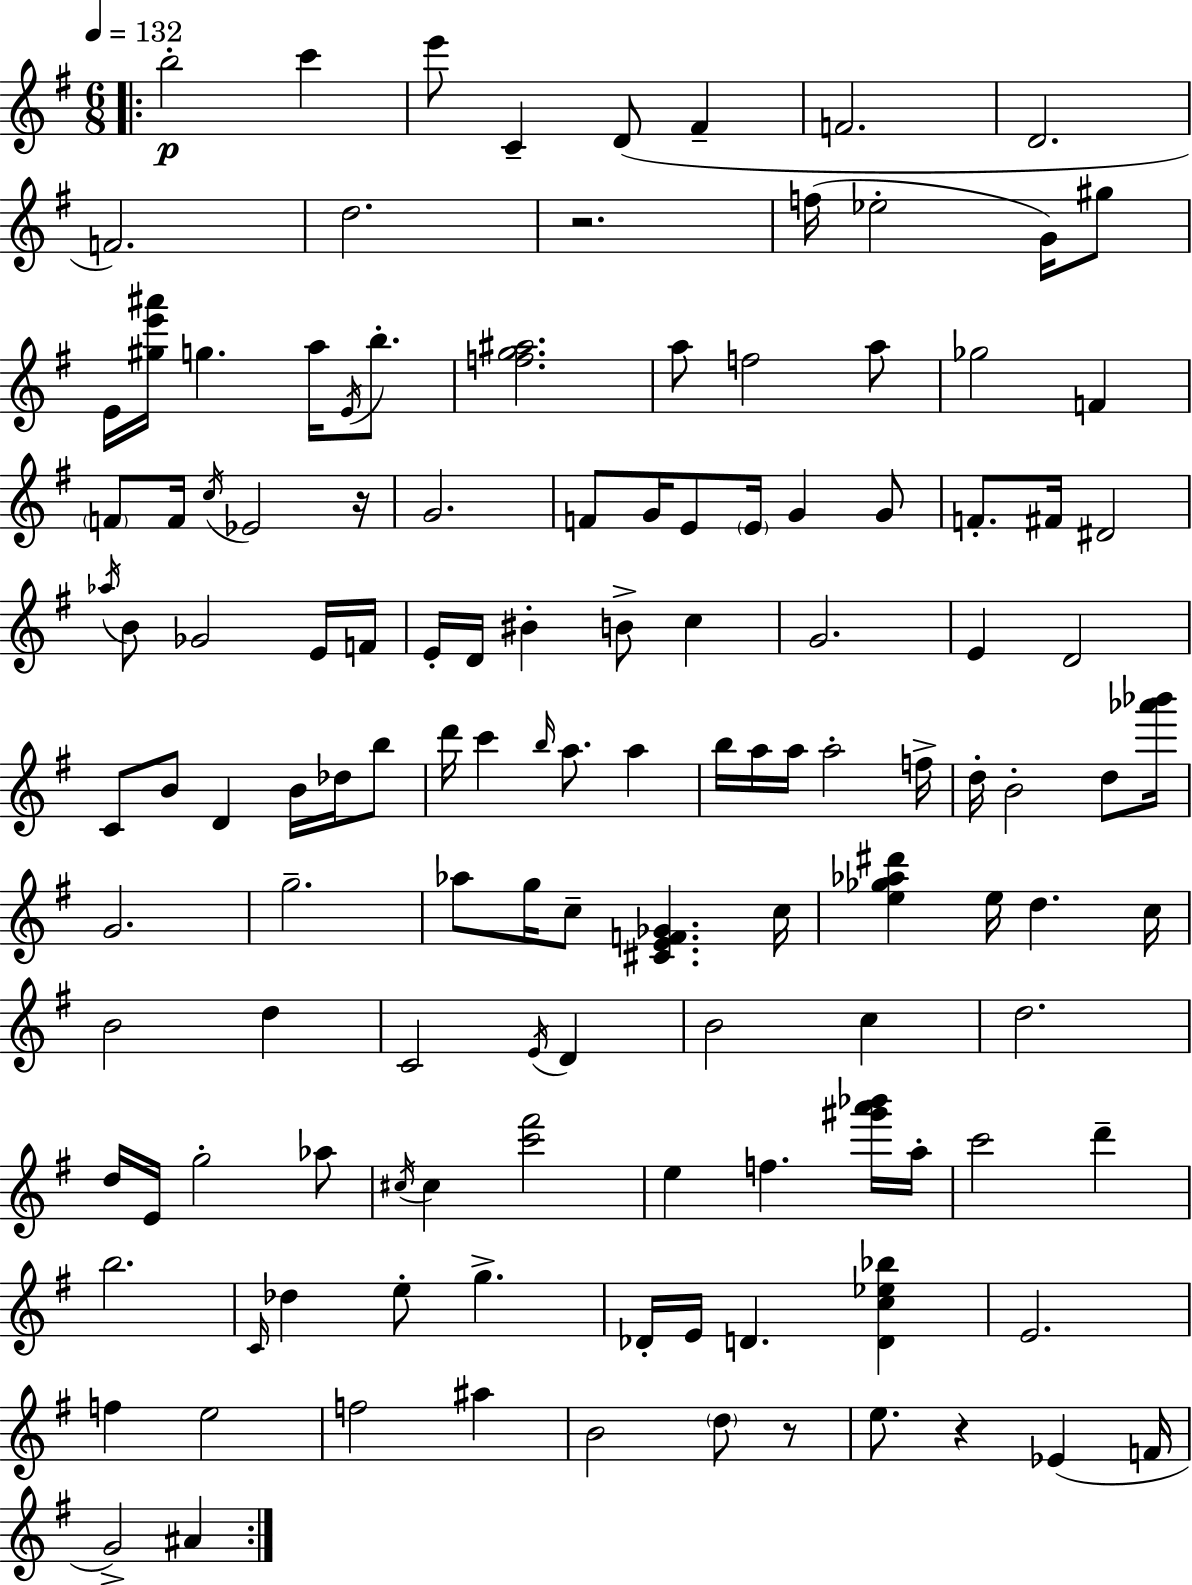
B5/h C6/q E6/e C4/q D4/e F#4/q F4/h. D4/h. F4/h. D5/h. R/h. F5/s Eb5/h G4/s G#5/e E4/s [G#5,E6,A#6]/s G5/q. A5/s {E4/s} B5/e. [F5,G5,A#5]/h. A5/e F5/h A5/e Gb5/h F4/q F4/e F4/s {C5/s} Eb4/h R/s G4/h. F4/e G4/s E4/e E4/s G4/q G4/e F4/e. F#4/s D#4/h {Ab5/s} B4/e Gb4/h E4/s F4/s E4/s D4/s B#4/q B4/e C5/q G4/h. E4/q D4/h C4/e B4/e D4/q B4/s Db5/s B5/e D6/s C6/q {B5/s} A5/e. A5/q B5/s A5/s A5/s A5/h F5/s D5/s B4/h D5/e [Ab6,Bb6]/s G4/h. G5/h. Ab5/e G5/s C5/e [C#4,E4,F4,Gb4]/q. C5/s [E5,Gb5,Ab5,D#6]/q E5/s D5/q. C5/s B4/h D5/q C4/h {E4/s} D4/q B4/h C5/q D5/h. D5/s E4/s G5/h Ab5/e {C#5/s} C#5/q [C6,F#6]/h E5/q F5/q. [G#6,A6,Bb6]/s A5/s C6/h D6/q B5/h. {C4/s} Db5/q E5/e G5/q. Db4/s E4/s D4/q. [D4,C5,Eb5,Bb5]/q E4/h. F5/q E5/h F5/h A#5/q B4/h D5/e R/e E5/e. R/q Eb4/q F4/s G4/h A#4/q